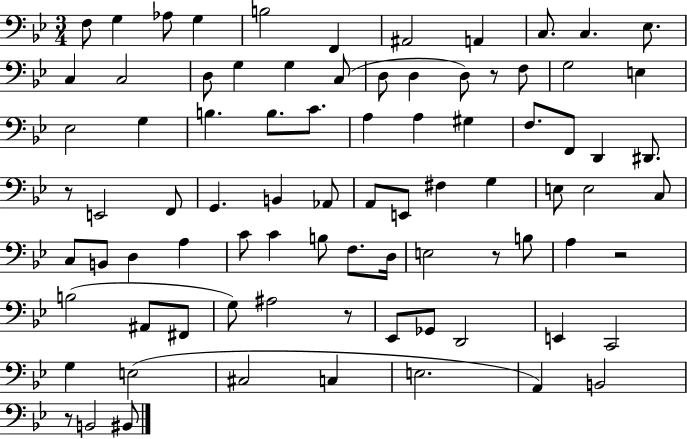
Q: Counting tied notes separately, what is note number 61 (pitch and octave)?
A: A#2